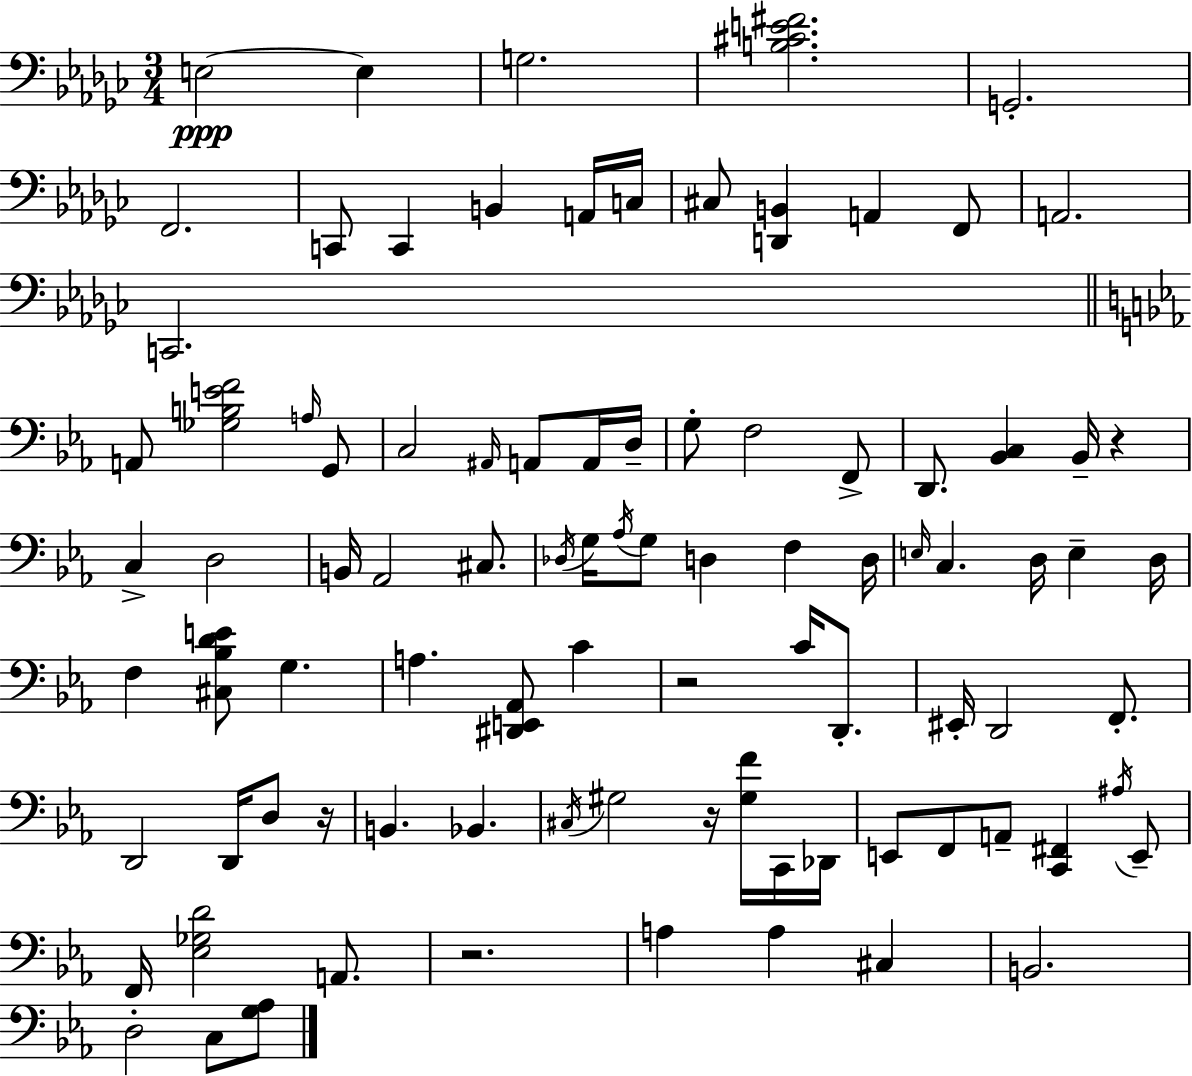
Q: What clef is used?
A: bass